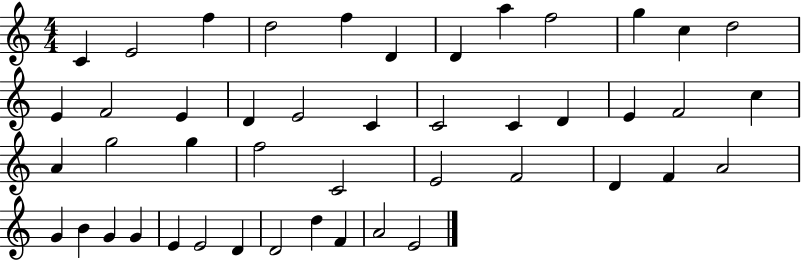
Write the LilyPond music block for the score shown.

{
  \clef treble
  \numericTimeSignature
  \time 4/4
  \key c \major
  c'4 e'2 f''4 | d''2 f''4 d'4 | d'4 a''4 f''2 | g''4 c''4 d''2 | \break e'4 f'2 e'4 | d'4 e'2 c'4 | c'2 c'4 d'4 | e'4 f'2 c''4 | \break a'4 g''2 g''4 | f''2 c'2 | e'2 f'2 | d'4 f'4 a'2 | \break g'4 b'4 g'4 g'4 | e'4 e'2 d'4 | d'2 d''4 f'4 | a'2 e'2 | \break \bar "|."
}